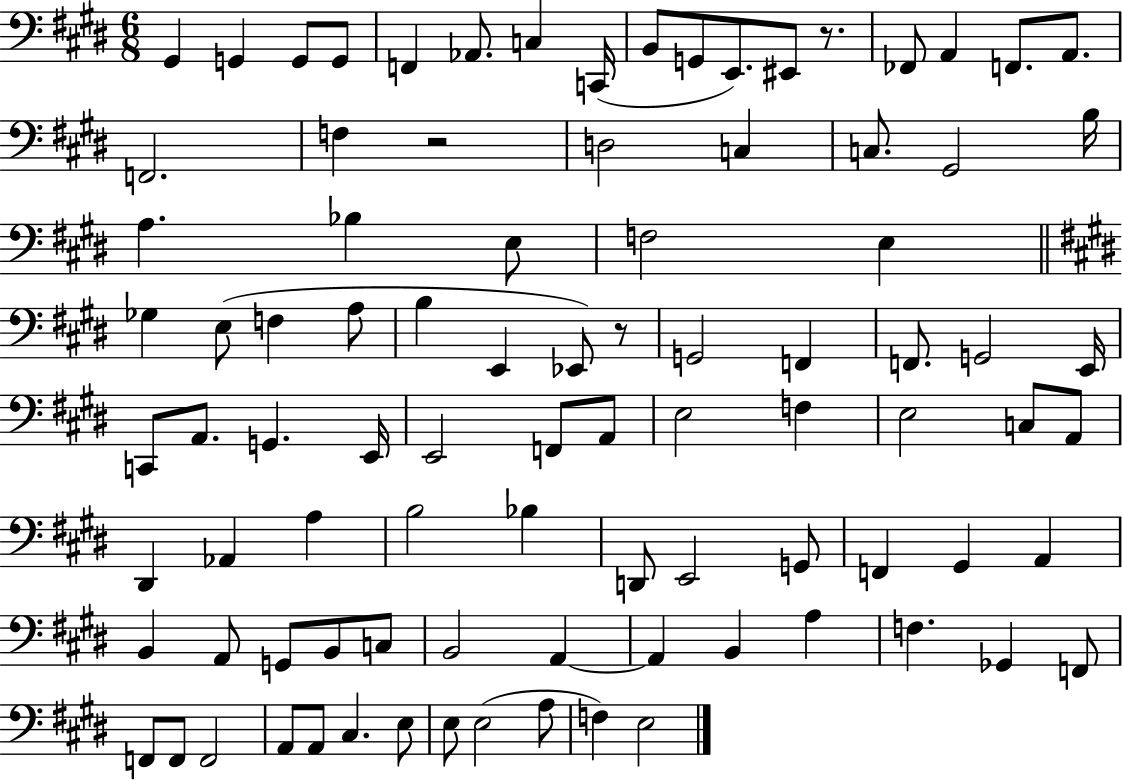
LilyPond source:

{
  \clef bass
  \numericTimeSignature
  \time 6/8
  \key e \major
  gis,4 g,4 g,8 g,8 | f,4 aes,8. c4 c,16( | b,8 g,8 e,8.) eis,8 r8. | fes,8 a,4 f,8. a,8. | \break f,2. | f4 r2 | d2 c4 | c8. gis,2 b16 | \break a4. bes4 e8 | f2 e4 | \bar "||" \break \key e \major ges4 e8( f4 a8 | b4 e,4 ees,8) r8 | g,2 f,4 | f,8. g,2 e,16 | \break c,8 a,8. g,4. e,16 | e,2 f,8 a,8 | e2 f4 | e2 c8 a,8 | \break dis,4 aes,4 a4 | b2 bes4 | d,8 e,2 g,8 | f,4 gis,4 a,4 | \break b,4 a,8 g,8 b,8 c8 | b,2 a,4~ | a,4 b,4 a4 | f4. ges,4 f,8 | \break f,8 f,8 f,2 | a,8 a,8 cis4. e8 | e8 e2( a8 | f4) e2 | \break \bar "|."
}